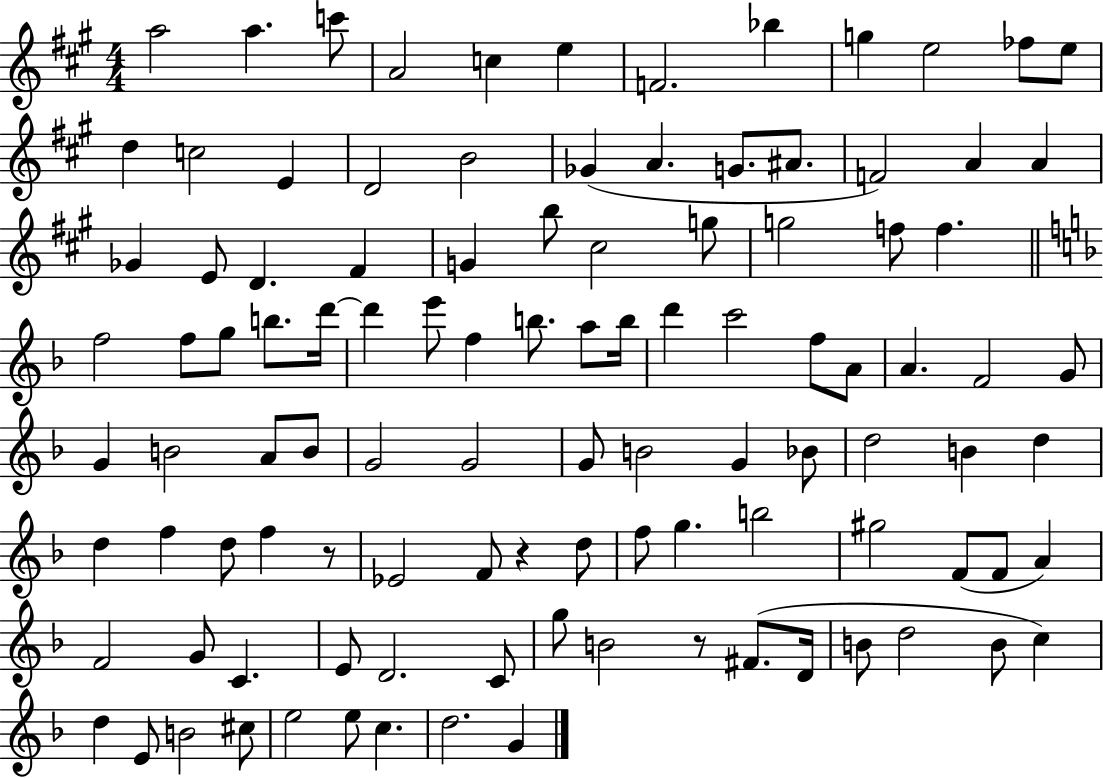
{
  \clef treble
  \numericTimeSignature
  \time 4/4
  \key a \major
  a''2 a''4. c'''8 | a'2 c''4 e''4 | f'2. bes''4 | g''4 e''2 fes''8 e''8 | \break d''4 c''2 e'4 | d'2 b'2 | ges'4( a'4. g'8. ais'8. | f'2) a'4 a'4 | \break ges'4 e'8 d'4. fis'4 | g'4 b''8 cis''2 g''8 | g''2 f''8 f''4. | \bar "||" \break \key f \major f''2 f''8 g''8 b''8. d'''16~ | d'''4 e'''8 f''4 b''8. a''8 b''16 | d'''4 c'''2 f''8 a'8 | a'4. f'2 g'8 | \break g'4 b'2 a'8 b'8 | g'2 g'2 | g'8 b'2 g'4 bes'8 | d''2 b'4 d''4 | \break d''4 f''4 d''8 f''4 r8 | ees'2 f'8 r4 d''8 | f''8 g''4. b''2 | gis''2 f'8( f'8 a'4) | \break f'2 g'8 c'4. | e'8 d'2. c'8 | g''8 b'2 r8 fis'8.( d'16 | b'8 d''2 b'8 c''4) | \break d''4 e'8 b'2 cis''8 | e''2 e''8 c''4. | d''2. g'4 | \bar "|."
}